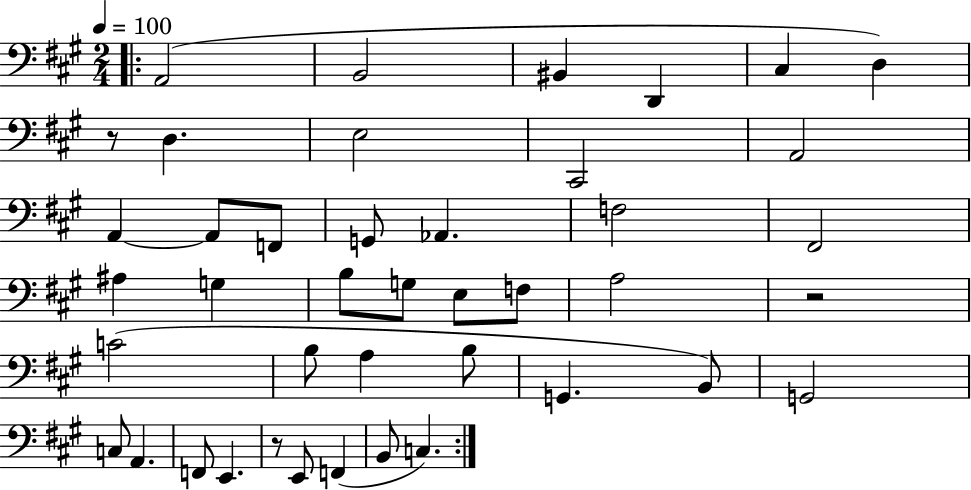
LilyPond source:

{
  \clef bass
  \numericTimeSignature
  \time 2/4
  \key a \major
  \tempo 4 = 100
  \repeat volta 2 { \bar ".|:" a,2( | b,2 | bis,4 d,4 | cis4 d4) | \break r8 d4. | e2 | cis,2 | a,2 | \break a,4~ a,8 f,8 | g,8 aes,4. | f2 | fis,2 | \break ais4 g4 | b8 g8 e8 f8 | a2 | r2 | \break c'2( | b8 a4 b8 | g,4. b,8) | g,2 | \break c8 a,4. | f,8 e,4. | r8 e,8 f,4( | b,8 c4.) | \break }
}